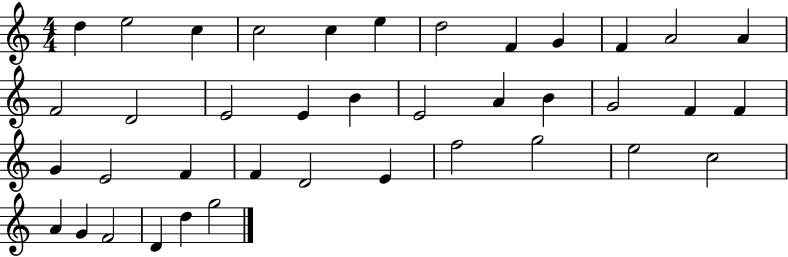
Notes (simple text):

D5/q E5/h C5/q C5/h C5/q E5/q D5/h F4/q G4/q F4/q A4/h A4/q F4/h D4/h E4/h E4/q B4/q E4/h A4/q B4/q G4/h F4/q F4/q G4/q E4/h F4/q F4/q D4/h E4/q F5/h G5/h E5/h C5/h A4/q G4/q F4/h D4/q D5/q G5/h